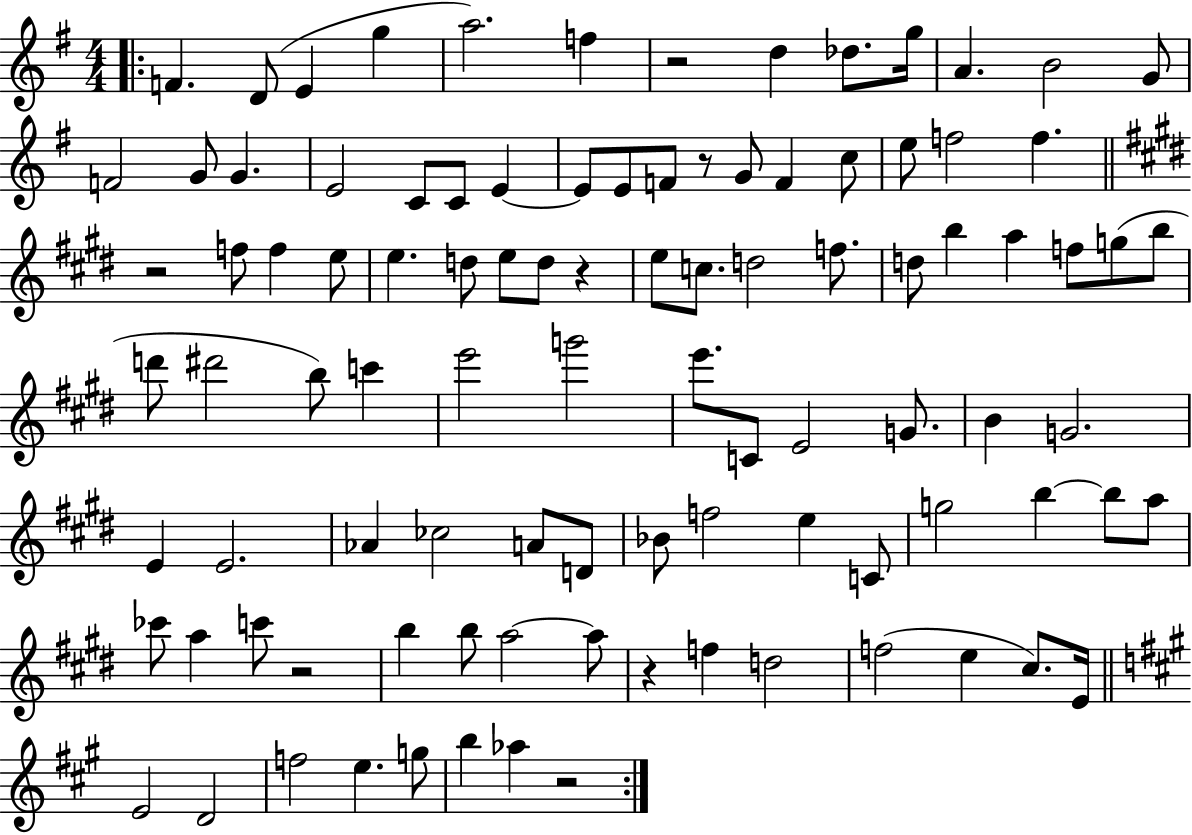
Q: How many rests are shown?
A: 7